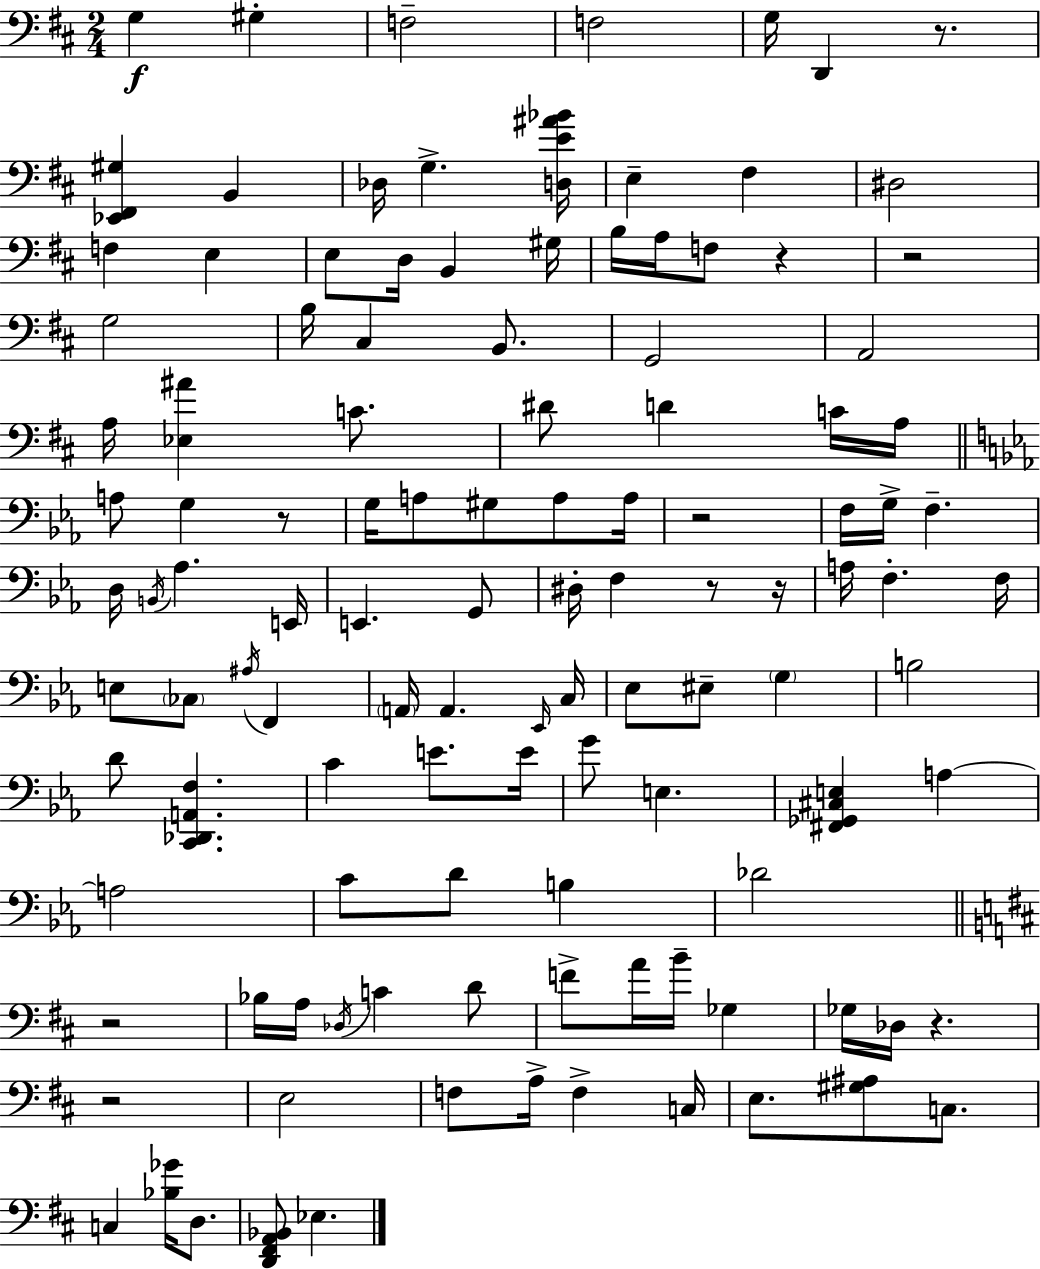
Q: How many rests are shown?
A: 10